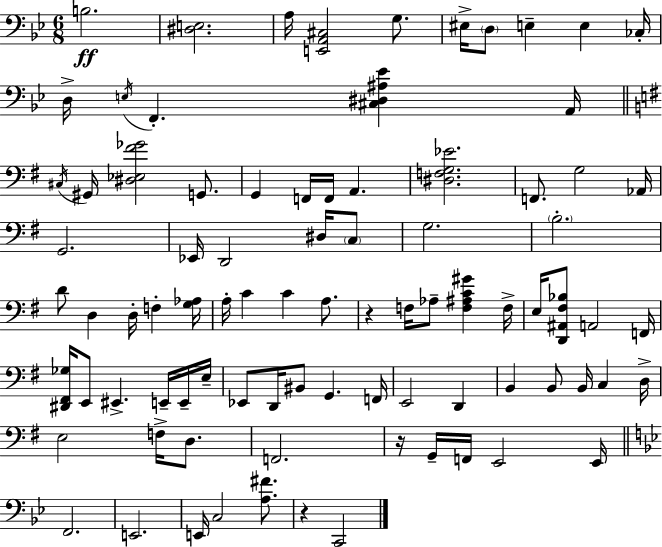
B3/h. [D#3,E3]/h. A3/s [E2,A2,C#3]/h G3/e. E#3/s D3/e E3/q E3/q Cb3/s D3/s {E3/s} F2/q. [C#3,D#3,A#3,Eb4]/q A2/s {C#3/s} G#2/s [D#3,Eb3,F#4,Gb4]/h G2/e. G2/q F2/s F2/s A2/q. [D#3,F3,G3,Eb4]/h. F2/e. G3/h Ab2/s G2/h. Eb2/s D2/h D#3/s C3/e G3/h. B3/h. D4/e D3/q D3/s F3/q [G3,Ab3]/s A3/s C4/q C4/q A3/e. R/q F3/s Ab3/e [F3,A#3,C4,G#4]/q F3/s E3/s [D2,A#2,F#3,Bb3]/e A2/h F2/s [D#2,F#2,Gb3]/s E2/e E#2/q. E2/s E2/s E3/s Eb2/e D2/s B#2/e G2/q. F2/s E2/h D2/q B2/q B2/e B2/s C3/q D3/s E3/h F3/s D3/e. F2/h. R/s G2/s F2/s E2/h E2/s F2/h. E2/h. E2/s C3/h [A3,F#4]/e. R/q C2/h